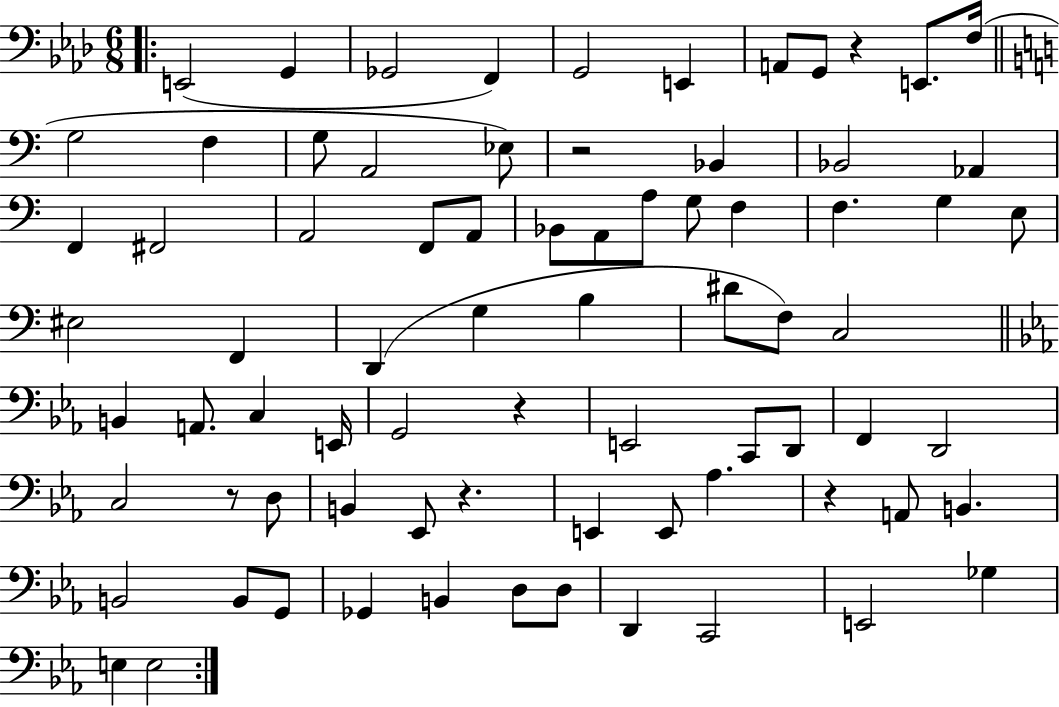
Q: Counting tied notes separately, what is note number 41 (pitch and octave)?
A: A2